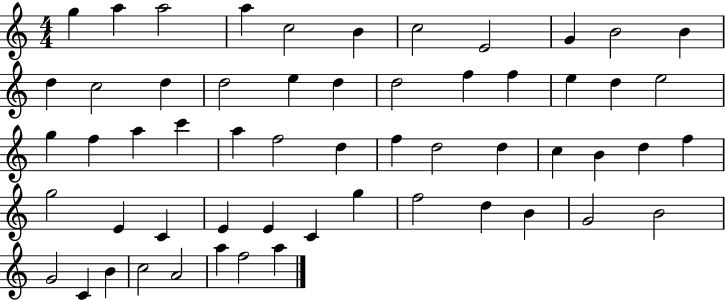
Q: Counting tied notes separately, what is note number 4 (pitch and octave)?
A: A5